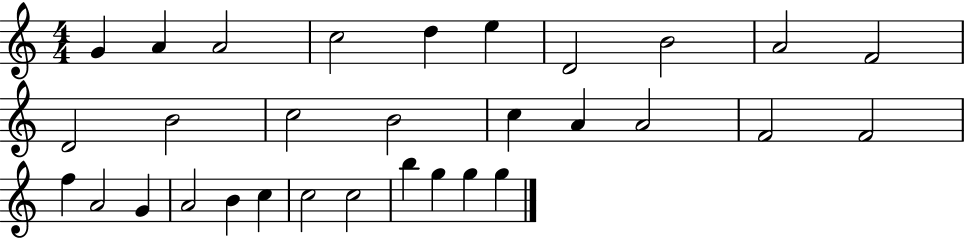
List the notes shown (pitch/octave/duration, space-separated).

G4/q A4/q A4/h C5/h D5/q E5/q D4/h B4/h A4/h F4/h D4/h B4/h C5/h B4/h C5/q A4/q A4/h F4/h F4/h F5/q A4/h G4/q A4/h B4/q C5/q C5/h C5/h B5/q G5/q G5/q G5/q